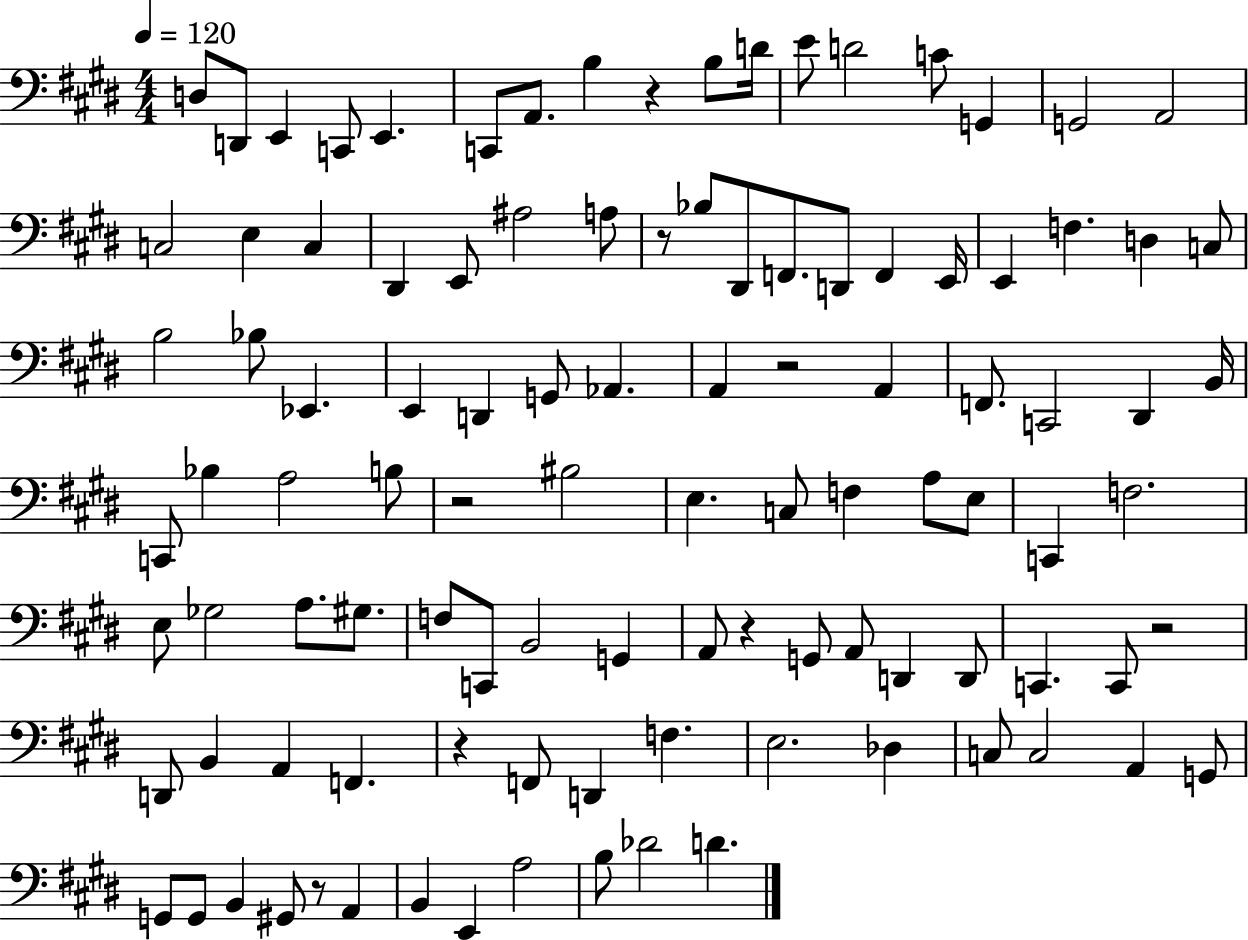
D3/e D2/e E2/q C2/e E2/q. C2/e A2/e. B3/q R/q B3/e D4/s E4/e D4/h C4/e G2/q G2/h A2/h C3/h E3/q C3/q D#2/q E2/e A#3/h A3/e R/e Bb3/e D#2/e F2/e. D2/e F2/q E2/s E2/q F3/q. D3/q C3/e B3/h Bb3/e Eb2/q. E2/q D2/q G2/e Ab2/q. A2/q R/h A2/q F2/e. C2/h D#2/q B2/s C2/e Bb3/q A3/h B3/e R/h B#3/h E3/q. C3/e F3/q A3/e E3/e C2/q F3/h. E3/e Gb3/h A3/e. G#3/e. F3/e C2/e B2/h G2/q A2/e R/q G2/e A2/e D2/q D2/e C2/q. C2/e R/h D2/e B2/q A2/q F2/q. R/q F2/e D2/q F3/q. E3/h. Db3/q C3/e C3/h A2/q G2/e G2/e G2/e B2/q G#2/e R/e A2/q B2/q E2/q A3/h B3/e Db4/h D4/q.